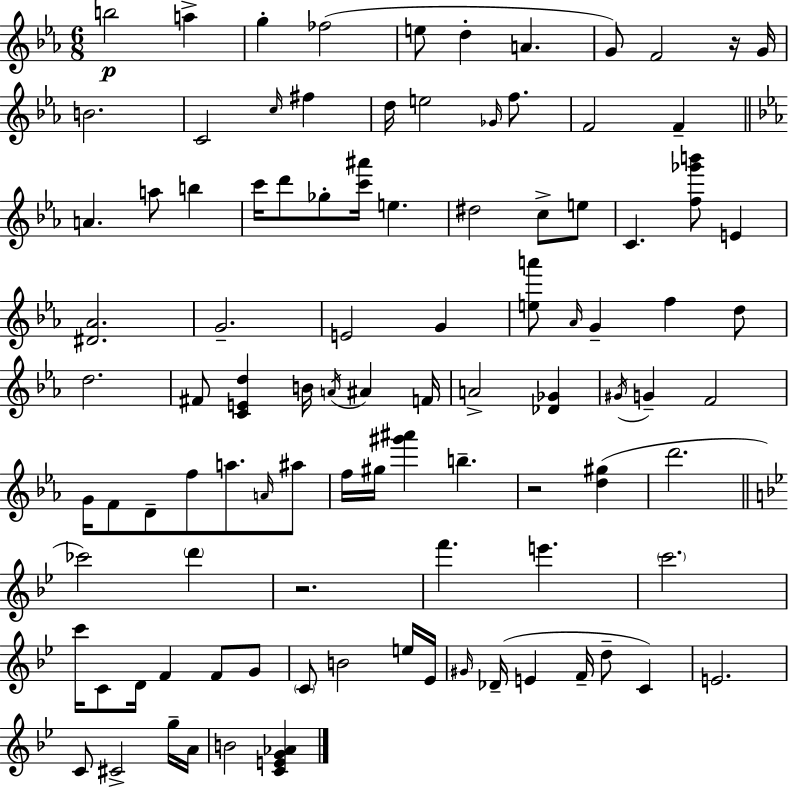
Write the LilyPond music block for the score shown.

{
  \clef treble
  \numericTimeSignature
  \time 6/8
  \key c \minor
  b''2\p a''4-> | g''4-. fes''2( | e''8 d''4-. a'4. | g'8) f'2 r16 g'16 | \break b'2. | c'2 \grace { c''16 } fis''4 | d''16 e''2 \grace { ges'16 } f''8. | f'2 f'4-- | \break \bar "||" \break \key ees \major a'4. a''8 b''4 | c'''16 d'''8 ges''8-. <c''' ais'''>16 e''4. | dis''2 c''8-> e''8 | c'4. <f'' ges''' b'''>8 e'4 | \break <dis' aes'>2. | g'2.-- | e'2 g'4 | <e'' a'''>8 \grace { aes'16 } g'4-- f''4 d''8 | \break d''2. | fis'8 <c' e' d''>4 b'16 \acciaccatura { a'16 } ais'4 f'16 | a'2-> <des' ges'>4 | \acciaccatura { gis'16 } g'4-- f'2 | \break g'16 f'8 d'8-- f''8 a''8. \grace { a'16 } ais''8 | f''16 gis''16 <gis''' ais'''>4 b''4.-- | r2 <d'' gis''>4( | d'''2. | \break \bar "||" \break \key g \minor ces'''2) \parenthesize d'''4 | r2. | f'''4. e'''4. | \parenthesize c'''2. | \break c'''16 c'8 d'16 f'4 f'8 g'8 | \parenthesize c'8 b'2 e''16 ees'16 | \grace { gis'16 } des'16--( e'4 f'16-- d''8-- c'4) | e'2. | \break c'8 cis'2-> g''16-- a'16 | b'2 <c' e' g' aes'>4 | \bar "|."
}